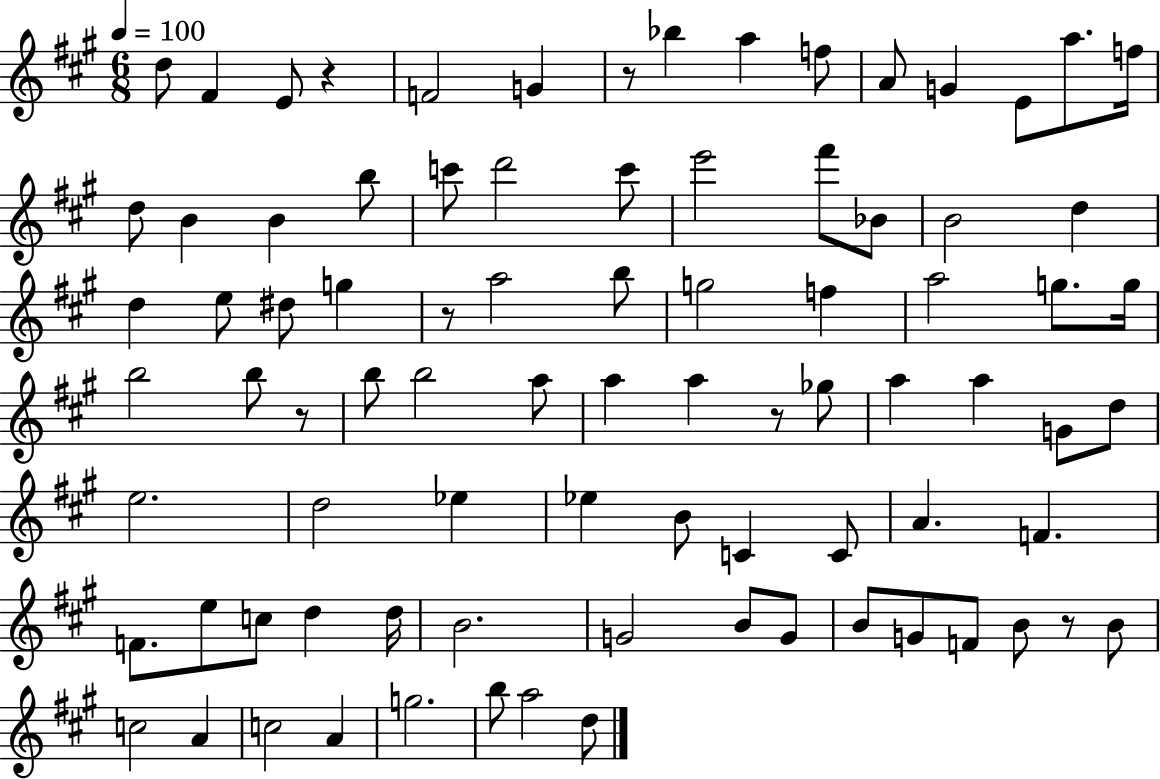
X:1
T:
M:6/8
L:1/8
Q:1/4=100
K:A
d F2 E z2 | =F4 =G2 | z _b2 a2 =f | A =G2 E a3/2 =f/2 |
d B2 B2 b | =c' d'4 =c' | e'4 f' _B | B4 d2 |
d2 e ^d =g2 | z a4 b | =g4 =f2 | a4 =g3/2 =g/2 |
b4 b z | b b4 a | a2 a2 z _g | a2 a2 =G d |
e6 | d4 _e2 | _e2 B =C2 =C | A3 =F3 |
=F3/2 e =c d2 d/2 | B6 | =G4 B =G | B =G =F B z B |
=c4 A2 | =c4 A2 | =g6 | b a4 d |]